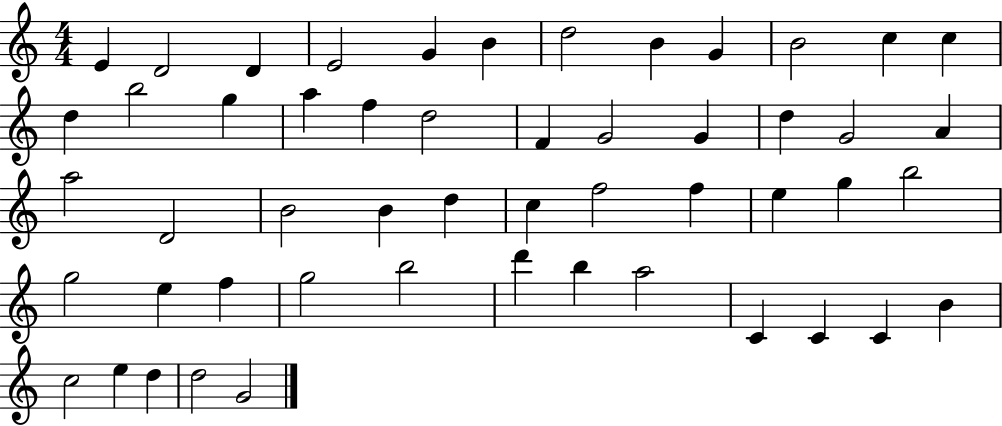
X:1
T:
M:4/4
L:1/8
K:C
E2 D4 D2 | E4 G2 B2 | d4 B2 G2 | B4 c2 c2 |
d2 b4 g2 | a2 f2 d4 | F2 G4 G2 | d2 G4 A2 |
a4 D4 | B4 B2 d2 | c2 f4 f2 | e2 g2 b4 |
g4 e2 f2 | g4 b4 | d'2 b2 a4 | C2 C2 C2 B2 |
c4 e2 d2 | d4 G4 |]